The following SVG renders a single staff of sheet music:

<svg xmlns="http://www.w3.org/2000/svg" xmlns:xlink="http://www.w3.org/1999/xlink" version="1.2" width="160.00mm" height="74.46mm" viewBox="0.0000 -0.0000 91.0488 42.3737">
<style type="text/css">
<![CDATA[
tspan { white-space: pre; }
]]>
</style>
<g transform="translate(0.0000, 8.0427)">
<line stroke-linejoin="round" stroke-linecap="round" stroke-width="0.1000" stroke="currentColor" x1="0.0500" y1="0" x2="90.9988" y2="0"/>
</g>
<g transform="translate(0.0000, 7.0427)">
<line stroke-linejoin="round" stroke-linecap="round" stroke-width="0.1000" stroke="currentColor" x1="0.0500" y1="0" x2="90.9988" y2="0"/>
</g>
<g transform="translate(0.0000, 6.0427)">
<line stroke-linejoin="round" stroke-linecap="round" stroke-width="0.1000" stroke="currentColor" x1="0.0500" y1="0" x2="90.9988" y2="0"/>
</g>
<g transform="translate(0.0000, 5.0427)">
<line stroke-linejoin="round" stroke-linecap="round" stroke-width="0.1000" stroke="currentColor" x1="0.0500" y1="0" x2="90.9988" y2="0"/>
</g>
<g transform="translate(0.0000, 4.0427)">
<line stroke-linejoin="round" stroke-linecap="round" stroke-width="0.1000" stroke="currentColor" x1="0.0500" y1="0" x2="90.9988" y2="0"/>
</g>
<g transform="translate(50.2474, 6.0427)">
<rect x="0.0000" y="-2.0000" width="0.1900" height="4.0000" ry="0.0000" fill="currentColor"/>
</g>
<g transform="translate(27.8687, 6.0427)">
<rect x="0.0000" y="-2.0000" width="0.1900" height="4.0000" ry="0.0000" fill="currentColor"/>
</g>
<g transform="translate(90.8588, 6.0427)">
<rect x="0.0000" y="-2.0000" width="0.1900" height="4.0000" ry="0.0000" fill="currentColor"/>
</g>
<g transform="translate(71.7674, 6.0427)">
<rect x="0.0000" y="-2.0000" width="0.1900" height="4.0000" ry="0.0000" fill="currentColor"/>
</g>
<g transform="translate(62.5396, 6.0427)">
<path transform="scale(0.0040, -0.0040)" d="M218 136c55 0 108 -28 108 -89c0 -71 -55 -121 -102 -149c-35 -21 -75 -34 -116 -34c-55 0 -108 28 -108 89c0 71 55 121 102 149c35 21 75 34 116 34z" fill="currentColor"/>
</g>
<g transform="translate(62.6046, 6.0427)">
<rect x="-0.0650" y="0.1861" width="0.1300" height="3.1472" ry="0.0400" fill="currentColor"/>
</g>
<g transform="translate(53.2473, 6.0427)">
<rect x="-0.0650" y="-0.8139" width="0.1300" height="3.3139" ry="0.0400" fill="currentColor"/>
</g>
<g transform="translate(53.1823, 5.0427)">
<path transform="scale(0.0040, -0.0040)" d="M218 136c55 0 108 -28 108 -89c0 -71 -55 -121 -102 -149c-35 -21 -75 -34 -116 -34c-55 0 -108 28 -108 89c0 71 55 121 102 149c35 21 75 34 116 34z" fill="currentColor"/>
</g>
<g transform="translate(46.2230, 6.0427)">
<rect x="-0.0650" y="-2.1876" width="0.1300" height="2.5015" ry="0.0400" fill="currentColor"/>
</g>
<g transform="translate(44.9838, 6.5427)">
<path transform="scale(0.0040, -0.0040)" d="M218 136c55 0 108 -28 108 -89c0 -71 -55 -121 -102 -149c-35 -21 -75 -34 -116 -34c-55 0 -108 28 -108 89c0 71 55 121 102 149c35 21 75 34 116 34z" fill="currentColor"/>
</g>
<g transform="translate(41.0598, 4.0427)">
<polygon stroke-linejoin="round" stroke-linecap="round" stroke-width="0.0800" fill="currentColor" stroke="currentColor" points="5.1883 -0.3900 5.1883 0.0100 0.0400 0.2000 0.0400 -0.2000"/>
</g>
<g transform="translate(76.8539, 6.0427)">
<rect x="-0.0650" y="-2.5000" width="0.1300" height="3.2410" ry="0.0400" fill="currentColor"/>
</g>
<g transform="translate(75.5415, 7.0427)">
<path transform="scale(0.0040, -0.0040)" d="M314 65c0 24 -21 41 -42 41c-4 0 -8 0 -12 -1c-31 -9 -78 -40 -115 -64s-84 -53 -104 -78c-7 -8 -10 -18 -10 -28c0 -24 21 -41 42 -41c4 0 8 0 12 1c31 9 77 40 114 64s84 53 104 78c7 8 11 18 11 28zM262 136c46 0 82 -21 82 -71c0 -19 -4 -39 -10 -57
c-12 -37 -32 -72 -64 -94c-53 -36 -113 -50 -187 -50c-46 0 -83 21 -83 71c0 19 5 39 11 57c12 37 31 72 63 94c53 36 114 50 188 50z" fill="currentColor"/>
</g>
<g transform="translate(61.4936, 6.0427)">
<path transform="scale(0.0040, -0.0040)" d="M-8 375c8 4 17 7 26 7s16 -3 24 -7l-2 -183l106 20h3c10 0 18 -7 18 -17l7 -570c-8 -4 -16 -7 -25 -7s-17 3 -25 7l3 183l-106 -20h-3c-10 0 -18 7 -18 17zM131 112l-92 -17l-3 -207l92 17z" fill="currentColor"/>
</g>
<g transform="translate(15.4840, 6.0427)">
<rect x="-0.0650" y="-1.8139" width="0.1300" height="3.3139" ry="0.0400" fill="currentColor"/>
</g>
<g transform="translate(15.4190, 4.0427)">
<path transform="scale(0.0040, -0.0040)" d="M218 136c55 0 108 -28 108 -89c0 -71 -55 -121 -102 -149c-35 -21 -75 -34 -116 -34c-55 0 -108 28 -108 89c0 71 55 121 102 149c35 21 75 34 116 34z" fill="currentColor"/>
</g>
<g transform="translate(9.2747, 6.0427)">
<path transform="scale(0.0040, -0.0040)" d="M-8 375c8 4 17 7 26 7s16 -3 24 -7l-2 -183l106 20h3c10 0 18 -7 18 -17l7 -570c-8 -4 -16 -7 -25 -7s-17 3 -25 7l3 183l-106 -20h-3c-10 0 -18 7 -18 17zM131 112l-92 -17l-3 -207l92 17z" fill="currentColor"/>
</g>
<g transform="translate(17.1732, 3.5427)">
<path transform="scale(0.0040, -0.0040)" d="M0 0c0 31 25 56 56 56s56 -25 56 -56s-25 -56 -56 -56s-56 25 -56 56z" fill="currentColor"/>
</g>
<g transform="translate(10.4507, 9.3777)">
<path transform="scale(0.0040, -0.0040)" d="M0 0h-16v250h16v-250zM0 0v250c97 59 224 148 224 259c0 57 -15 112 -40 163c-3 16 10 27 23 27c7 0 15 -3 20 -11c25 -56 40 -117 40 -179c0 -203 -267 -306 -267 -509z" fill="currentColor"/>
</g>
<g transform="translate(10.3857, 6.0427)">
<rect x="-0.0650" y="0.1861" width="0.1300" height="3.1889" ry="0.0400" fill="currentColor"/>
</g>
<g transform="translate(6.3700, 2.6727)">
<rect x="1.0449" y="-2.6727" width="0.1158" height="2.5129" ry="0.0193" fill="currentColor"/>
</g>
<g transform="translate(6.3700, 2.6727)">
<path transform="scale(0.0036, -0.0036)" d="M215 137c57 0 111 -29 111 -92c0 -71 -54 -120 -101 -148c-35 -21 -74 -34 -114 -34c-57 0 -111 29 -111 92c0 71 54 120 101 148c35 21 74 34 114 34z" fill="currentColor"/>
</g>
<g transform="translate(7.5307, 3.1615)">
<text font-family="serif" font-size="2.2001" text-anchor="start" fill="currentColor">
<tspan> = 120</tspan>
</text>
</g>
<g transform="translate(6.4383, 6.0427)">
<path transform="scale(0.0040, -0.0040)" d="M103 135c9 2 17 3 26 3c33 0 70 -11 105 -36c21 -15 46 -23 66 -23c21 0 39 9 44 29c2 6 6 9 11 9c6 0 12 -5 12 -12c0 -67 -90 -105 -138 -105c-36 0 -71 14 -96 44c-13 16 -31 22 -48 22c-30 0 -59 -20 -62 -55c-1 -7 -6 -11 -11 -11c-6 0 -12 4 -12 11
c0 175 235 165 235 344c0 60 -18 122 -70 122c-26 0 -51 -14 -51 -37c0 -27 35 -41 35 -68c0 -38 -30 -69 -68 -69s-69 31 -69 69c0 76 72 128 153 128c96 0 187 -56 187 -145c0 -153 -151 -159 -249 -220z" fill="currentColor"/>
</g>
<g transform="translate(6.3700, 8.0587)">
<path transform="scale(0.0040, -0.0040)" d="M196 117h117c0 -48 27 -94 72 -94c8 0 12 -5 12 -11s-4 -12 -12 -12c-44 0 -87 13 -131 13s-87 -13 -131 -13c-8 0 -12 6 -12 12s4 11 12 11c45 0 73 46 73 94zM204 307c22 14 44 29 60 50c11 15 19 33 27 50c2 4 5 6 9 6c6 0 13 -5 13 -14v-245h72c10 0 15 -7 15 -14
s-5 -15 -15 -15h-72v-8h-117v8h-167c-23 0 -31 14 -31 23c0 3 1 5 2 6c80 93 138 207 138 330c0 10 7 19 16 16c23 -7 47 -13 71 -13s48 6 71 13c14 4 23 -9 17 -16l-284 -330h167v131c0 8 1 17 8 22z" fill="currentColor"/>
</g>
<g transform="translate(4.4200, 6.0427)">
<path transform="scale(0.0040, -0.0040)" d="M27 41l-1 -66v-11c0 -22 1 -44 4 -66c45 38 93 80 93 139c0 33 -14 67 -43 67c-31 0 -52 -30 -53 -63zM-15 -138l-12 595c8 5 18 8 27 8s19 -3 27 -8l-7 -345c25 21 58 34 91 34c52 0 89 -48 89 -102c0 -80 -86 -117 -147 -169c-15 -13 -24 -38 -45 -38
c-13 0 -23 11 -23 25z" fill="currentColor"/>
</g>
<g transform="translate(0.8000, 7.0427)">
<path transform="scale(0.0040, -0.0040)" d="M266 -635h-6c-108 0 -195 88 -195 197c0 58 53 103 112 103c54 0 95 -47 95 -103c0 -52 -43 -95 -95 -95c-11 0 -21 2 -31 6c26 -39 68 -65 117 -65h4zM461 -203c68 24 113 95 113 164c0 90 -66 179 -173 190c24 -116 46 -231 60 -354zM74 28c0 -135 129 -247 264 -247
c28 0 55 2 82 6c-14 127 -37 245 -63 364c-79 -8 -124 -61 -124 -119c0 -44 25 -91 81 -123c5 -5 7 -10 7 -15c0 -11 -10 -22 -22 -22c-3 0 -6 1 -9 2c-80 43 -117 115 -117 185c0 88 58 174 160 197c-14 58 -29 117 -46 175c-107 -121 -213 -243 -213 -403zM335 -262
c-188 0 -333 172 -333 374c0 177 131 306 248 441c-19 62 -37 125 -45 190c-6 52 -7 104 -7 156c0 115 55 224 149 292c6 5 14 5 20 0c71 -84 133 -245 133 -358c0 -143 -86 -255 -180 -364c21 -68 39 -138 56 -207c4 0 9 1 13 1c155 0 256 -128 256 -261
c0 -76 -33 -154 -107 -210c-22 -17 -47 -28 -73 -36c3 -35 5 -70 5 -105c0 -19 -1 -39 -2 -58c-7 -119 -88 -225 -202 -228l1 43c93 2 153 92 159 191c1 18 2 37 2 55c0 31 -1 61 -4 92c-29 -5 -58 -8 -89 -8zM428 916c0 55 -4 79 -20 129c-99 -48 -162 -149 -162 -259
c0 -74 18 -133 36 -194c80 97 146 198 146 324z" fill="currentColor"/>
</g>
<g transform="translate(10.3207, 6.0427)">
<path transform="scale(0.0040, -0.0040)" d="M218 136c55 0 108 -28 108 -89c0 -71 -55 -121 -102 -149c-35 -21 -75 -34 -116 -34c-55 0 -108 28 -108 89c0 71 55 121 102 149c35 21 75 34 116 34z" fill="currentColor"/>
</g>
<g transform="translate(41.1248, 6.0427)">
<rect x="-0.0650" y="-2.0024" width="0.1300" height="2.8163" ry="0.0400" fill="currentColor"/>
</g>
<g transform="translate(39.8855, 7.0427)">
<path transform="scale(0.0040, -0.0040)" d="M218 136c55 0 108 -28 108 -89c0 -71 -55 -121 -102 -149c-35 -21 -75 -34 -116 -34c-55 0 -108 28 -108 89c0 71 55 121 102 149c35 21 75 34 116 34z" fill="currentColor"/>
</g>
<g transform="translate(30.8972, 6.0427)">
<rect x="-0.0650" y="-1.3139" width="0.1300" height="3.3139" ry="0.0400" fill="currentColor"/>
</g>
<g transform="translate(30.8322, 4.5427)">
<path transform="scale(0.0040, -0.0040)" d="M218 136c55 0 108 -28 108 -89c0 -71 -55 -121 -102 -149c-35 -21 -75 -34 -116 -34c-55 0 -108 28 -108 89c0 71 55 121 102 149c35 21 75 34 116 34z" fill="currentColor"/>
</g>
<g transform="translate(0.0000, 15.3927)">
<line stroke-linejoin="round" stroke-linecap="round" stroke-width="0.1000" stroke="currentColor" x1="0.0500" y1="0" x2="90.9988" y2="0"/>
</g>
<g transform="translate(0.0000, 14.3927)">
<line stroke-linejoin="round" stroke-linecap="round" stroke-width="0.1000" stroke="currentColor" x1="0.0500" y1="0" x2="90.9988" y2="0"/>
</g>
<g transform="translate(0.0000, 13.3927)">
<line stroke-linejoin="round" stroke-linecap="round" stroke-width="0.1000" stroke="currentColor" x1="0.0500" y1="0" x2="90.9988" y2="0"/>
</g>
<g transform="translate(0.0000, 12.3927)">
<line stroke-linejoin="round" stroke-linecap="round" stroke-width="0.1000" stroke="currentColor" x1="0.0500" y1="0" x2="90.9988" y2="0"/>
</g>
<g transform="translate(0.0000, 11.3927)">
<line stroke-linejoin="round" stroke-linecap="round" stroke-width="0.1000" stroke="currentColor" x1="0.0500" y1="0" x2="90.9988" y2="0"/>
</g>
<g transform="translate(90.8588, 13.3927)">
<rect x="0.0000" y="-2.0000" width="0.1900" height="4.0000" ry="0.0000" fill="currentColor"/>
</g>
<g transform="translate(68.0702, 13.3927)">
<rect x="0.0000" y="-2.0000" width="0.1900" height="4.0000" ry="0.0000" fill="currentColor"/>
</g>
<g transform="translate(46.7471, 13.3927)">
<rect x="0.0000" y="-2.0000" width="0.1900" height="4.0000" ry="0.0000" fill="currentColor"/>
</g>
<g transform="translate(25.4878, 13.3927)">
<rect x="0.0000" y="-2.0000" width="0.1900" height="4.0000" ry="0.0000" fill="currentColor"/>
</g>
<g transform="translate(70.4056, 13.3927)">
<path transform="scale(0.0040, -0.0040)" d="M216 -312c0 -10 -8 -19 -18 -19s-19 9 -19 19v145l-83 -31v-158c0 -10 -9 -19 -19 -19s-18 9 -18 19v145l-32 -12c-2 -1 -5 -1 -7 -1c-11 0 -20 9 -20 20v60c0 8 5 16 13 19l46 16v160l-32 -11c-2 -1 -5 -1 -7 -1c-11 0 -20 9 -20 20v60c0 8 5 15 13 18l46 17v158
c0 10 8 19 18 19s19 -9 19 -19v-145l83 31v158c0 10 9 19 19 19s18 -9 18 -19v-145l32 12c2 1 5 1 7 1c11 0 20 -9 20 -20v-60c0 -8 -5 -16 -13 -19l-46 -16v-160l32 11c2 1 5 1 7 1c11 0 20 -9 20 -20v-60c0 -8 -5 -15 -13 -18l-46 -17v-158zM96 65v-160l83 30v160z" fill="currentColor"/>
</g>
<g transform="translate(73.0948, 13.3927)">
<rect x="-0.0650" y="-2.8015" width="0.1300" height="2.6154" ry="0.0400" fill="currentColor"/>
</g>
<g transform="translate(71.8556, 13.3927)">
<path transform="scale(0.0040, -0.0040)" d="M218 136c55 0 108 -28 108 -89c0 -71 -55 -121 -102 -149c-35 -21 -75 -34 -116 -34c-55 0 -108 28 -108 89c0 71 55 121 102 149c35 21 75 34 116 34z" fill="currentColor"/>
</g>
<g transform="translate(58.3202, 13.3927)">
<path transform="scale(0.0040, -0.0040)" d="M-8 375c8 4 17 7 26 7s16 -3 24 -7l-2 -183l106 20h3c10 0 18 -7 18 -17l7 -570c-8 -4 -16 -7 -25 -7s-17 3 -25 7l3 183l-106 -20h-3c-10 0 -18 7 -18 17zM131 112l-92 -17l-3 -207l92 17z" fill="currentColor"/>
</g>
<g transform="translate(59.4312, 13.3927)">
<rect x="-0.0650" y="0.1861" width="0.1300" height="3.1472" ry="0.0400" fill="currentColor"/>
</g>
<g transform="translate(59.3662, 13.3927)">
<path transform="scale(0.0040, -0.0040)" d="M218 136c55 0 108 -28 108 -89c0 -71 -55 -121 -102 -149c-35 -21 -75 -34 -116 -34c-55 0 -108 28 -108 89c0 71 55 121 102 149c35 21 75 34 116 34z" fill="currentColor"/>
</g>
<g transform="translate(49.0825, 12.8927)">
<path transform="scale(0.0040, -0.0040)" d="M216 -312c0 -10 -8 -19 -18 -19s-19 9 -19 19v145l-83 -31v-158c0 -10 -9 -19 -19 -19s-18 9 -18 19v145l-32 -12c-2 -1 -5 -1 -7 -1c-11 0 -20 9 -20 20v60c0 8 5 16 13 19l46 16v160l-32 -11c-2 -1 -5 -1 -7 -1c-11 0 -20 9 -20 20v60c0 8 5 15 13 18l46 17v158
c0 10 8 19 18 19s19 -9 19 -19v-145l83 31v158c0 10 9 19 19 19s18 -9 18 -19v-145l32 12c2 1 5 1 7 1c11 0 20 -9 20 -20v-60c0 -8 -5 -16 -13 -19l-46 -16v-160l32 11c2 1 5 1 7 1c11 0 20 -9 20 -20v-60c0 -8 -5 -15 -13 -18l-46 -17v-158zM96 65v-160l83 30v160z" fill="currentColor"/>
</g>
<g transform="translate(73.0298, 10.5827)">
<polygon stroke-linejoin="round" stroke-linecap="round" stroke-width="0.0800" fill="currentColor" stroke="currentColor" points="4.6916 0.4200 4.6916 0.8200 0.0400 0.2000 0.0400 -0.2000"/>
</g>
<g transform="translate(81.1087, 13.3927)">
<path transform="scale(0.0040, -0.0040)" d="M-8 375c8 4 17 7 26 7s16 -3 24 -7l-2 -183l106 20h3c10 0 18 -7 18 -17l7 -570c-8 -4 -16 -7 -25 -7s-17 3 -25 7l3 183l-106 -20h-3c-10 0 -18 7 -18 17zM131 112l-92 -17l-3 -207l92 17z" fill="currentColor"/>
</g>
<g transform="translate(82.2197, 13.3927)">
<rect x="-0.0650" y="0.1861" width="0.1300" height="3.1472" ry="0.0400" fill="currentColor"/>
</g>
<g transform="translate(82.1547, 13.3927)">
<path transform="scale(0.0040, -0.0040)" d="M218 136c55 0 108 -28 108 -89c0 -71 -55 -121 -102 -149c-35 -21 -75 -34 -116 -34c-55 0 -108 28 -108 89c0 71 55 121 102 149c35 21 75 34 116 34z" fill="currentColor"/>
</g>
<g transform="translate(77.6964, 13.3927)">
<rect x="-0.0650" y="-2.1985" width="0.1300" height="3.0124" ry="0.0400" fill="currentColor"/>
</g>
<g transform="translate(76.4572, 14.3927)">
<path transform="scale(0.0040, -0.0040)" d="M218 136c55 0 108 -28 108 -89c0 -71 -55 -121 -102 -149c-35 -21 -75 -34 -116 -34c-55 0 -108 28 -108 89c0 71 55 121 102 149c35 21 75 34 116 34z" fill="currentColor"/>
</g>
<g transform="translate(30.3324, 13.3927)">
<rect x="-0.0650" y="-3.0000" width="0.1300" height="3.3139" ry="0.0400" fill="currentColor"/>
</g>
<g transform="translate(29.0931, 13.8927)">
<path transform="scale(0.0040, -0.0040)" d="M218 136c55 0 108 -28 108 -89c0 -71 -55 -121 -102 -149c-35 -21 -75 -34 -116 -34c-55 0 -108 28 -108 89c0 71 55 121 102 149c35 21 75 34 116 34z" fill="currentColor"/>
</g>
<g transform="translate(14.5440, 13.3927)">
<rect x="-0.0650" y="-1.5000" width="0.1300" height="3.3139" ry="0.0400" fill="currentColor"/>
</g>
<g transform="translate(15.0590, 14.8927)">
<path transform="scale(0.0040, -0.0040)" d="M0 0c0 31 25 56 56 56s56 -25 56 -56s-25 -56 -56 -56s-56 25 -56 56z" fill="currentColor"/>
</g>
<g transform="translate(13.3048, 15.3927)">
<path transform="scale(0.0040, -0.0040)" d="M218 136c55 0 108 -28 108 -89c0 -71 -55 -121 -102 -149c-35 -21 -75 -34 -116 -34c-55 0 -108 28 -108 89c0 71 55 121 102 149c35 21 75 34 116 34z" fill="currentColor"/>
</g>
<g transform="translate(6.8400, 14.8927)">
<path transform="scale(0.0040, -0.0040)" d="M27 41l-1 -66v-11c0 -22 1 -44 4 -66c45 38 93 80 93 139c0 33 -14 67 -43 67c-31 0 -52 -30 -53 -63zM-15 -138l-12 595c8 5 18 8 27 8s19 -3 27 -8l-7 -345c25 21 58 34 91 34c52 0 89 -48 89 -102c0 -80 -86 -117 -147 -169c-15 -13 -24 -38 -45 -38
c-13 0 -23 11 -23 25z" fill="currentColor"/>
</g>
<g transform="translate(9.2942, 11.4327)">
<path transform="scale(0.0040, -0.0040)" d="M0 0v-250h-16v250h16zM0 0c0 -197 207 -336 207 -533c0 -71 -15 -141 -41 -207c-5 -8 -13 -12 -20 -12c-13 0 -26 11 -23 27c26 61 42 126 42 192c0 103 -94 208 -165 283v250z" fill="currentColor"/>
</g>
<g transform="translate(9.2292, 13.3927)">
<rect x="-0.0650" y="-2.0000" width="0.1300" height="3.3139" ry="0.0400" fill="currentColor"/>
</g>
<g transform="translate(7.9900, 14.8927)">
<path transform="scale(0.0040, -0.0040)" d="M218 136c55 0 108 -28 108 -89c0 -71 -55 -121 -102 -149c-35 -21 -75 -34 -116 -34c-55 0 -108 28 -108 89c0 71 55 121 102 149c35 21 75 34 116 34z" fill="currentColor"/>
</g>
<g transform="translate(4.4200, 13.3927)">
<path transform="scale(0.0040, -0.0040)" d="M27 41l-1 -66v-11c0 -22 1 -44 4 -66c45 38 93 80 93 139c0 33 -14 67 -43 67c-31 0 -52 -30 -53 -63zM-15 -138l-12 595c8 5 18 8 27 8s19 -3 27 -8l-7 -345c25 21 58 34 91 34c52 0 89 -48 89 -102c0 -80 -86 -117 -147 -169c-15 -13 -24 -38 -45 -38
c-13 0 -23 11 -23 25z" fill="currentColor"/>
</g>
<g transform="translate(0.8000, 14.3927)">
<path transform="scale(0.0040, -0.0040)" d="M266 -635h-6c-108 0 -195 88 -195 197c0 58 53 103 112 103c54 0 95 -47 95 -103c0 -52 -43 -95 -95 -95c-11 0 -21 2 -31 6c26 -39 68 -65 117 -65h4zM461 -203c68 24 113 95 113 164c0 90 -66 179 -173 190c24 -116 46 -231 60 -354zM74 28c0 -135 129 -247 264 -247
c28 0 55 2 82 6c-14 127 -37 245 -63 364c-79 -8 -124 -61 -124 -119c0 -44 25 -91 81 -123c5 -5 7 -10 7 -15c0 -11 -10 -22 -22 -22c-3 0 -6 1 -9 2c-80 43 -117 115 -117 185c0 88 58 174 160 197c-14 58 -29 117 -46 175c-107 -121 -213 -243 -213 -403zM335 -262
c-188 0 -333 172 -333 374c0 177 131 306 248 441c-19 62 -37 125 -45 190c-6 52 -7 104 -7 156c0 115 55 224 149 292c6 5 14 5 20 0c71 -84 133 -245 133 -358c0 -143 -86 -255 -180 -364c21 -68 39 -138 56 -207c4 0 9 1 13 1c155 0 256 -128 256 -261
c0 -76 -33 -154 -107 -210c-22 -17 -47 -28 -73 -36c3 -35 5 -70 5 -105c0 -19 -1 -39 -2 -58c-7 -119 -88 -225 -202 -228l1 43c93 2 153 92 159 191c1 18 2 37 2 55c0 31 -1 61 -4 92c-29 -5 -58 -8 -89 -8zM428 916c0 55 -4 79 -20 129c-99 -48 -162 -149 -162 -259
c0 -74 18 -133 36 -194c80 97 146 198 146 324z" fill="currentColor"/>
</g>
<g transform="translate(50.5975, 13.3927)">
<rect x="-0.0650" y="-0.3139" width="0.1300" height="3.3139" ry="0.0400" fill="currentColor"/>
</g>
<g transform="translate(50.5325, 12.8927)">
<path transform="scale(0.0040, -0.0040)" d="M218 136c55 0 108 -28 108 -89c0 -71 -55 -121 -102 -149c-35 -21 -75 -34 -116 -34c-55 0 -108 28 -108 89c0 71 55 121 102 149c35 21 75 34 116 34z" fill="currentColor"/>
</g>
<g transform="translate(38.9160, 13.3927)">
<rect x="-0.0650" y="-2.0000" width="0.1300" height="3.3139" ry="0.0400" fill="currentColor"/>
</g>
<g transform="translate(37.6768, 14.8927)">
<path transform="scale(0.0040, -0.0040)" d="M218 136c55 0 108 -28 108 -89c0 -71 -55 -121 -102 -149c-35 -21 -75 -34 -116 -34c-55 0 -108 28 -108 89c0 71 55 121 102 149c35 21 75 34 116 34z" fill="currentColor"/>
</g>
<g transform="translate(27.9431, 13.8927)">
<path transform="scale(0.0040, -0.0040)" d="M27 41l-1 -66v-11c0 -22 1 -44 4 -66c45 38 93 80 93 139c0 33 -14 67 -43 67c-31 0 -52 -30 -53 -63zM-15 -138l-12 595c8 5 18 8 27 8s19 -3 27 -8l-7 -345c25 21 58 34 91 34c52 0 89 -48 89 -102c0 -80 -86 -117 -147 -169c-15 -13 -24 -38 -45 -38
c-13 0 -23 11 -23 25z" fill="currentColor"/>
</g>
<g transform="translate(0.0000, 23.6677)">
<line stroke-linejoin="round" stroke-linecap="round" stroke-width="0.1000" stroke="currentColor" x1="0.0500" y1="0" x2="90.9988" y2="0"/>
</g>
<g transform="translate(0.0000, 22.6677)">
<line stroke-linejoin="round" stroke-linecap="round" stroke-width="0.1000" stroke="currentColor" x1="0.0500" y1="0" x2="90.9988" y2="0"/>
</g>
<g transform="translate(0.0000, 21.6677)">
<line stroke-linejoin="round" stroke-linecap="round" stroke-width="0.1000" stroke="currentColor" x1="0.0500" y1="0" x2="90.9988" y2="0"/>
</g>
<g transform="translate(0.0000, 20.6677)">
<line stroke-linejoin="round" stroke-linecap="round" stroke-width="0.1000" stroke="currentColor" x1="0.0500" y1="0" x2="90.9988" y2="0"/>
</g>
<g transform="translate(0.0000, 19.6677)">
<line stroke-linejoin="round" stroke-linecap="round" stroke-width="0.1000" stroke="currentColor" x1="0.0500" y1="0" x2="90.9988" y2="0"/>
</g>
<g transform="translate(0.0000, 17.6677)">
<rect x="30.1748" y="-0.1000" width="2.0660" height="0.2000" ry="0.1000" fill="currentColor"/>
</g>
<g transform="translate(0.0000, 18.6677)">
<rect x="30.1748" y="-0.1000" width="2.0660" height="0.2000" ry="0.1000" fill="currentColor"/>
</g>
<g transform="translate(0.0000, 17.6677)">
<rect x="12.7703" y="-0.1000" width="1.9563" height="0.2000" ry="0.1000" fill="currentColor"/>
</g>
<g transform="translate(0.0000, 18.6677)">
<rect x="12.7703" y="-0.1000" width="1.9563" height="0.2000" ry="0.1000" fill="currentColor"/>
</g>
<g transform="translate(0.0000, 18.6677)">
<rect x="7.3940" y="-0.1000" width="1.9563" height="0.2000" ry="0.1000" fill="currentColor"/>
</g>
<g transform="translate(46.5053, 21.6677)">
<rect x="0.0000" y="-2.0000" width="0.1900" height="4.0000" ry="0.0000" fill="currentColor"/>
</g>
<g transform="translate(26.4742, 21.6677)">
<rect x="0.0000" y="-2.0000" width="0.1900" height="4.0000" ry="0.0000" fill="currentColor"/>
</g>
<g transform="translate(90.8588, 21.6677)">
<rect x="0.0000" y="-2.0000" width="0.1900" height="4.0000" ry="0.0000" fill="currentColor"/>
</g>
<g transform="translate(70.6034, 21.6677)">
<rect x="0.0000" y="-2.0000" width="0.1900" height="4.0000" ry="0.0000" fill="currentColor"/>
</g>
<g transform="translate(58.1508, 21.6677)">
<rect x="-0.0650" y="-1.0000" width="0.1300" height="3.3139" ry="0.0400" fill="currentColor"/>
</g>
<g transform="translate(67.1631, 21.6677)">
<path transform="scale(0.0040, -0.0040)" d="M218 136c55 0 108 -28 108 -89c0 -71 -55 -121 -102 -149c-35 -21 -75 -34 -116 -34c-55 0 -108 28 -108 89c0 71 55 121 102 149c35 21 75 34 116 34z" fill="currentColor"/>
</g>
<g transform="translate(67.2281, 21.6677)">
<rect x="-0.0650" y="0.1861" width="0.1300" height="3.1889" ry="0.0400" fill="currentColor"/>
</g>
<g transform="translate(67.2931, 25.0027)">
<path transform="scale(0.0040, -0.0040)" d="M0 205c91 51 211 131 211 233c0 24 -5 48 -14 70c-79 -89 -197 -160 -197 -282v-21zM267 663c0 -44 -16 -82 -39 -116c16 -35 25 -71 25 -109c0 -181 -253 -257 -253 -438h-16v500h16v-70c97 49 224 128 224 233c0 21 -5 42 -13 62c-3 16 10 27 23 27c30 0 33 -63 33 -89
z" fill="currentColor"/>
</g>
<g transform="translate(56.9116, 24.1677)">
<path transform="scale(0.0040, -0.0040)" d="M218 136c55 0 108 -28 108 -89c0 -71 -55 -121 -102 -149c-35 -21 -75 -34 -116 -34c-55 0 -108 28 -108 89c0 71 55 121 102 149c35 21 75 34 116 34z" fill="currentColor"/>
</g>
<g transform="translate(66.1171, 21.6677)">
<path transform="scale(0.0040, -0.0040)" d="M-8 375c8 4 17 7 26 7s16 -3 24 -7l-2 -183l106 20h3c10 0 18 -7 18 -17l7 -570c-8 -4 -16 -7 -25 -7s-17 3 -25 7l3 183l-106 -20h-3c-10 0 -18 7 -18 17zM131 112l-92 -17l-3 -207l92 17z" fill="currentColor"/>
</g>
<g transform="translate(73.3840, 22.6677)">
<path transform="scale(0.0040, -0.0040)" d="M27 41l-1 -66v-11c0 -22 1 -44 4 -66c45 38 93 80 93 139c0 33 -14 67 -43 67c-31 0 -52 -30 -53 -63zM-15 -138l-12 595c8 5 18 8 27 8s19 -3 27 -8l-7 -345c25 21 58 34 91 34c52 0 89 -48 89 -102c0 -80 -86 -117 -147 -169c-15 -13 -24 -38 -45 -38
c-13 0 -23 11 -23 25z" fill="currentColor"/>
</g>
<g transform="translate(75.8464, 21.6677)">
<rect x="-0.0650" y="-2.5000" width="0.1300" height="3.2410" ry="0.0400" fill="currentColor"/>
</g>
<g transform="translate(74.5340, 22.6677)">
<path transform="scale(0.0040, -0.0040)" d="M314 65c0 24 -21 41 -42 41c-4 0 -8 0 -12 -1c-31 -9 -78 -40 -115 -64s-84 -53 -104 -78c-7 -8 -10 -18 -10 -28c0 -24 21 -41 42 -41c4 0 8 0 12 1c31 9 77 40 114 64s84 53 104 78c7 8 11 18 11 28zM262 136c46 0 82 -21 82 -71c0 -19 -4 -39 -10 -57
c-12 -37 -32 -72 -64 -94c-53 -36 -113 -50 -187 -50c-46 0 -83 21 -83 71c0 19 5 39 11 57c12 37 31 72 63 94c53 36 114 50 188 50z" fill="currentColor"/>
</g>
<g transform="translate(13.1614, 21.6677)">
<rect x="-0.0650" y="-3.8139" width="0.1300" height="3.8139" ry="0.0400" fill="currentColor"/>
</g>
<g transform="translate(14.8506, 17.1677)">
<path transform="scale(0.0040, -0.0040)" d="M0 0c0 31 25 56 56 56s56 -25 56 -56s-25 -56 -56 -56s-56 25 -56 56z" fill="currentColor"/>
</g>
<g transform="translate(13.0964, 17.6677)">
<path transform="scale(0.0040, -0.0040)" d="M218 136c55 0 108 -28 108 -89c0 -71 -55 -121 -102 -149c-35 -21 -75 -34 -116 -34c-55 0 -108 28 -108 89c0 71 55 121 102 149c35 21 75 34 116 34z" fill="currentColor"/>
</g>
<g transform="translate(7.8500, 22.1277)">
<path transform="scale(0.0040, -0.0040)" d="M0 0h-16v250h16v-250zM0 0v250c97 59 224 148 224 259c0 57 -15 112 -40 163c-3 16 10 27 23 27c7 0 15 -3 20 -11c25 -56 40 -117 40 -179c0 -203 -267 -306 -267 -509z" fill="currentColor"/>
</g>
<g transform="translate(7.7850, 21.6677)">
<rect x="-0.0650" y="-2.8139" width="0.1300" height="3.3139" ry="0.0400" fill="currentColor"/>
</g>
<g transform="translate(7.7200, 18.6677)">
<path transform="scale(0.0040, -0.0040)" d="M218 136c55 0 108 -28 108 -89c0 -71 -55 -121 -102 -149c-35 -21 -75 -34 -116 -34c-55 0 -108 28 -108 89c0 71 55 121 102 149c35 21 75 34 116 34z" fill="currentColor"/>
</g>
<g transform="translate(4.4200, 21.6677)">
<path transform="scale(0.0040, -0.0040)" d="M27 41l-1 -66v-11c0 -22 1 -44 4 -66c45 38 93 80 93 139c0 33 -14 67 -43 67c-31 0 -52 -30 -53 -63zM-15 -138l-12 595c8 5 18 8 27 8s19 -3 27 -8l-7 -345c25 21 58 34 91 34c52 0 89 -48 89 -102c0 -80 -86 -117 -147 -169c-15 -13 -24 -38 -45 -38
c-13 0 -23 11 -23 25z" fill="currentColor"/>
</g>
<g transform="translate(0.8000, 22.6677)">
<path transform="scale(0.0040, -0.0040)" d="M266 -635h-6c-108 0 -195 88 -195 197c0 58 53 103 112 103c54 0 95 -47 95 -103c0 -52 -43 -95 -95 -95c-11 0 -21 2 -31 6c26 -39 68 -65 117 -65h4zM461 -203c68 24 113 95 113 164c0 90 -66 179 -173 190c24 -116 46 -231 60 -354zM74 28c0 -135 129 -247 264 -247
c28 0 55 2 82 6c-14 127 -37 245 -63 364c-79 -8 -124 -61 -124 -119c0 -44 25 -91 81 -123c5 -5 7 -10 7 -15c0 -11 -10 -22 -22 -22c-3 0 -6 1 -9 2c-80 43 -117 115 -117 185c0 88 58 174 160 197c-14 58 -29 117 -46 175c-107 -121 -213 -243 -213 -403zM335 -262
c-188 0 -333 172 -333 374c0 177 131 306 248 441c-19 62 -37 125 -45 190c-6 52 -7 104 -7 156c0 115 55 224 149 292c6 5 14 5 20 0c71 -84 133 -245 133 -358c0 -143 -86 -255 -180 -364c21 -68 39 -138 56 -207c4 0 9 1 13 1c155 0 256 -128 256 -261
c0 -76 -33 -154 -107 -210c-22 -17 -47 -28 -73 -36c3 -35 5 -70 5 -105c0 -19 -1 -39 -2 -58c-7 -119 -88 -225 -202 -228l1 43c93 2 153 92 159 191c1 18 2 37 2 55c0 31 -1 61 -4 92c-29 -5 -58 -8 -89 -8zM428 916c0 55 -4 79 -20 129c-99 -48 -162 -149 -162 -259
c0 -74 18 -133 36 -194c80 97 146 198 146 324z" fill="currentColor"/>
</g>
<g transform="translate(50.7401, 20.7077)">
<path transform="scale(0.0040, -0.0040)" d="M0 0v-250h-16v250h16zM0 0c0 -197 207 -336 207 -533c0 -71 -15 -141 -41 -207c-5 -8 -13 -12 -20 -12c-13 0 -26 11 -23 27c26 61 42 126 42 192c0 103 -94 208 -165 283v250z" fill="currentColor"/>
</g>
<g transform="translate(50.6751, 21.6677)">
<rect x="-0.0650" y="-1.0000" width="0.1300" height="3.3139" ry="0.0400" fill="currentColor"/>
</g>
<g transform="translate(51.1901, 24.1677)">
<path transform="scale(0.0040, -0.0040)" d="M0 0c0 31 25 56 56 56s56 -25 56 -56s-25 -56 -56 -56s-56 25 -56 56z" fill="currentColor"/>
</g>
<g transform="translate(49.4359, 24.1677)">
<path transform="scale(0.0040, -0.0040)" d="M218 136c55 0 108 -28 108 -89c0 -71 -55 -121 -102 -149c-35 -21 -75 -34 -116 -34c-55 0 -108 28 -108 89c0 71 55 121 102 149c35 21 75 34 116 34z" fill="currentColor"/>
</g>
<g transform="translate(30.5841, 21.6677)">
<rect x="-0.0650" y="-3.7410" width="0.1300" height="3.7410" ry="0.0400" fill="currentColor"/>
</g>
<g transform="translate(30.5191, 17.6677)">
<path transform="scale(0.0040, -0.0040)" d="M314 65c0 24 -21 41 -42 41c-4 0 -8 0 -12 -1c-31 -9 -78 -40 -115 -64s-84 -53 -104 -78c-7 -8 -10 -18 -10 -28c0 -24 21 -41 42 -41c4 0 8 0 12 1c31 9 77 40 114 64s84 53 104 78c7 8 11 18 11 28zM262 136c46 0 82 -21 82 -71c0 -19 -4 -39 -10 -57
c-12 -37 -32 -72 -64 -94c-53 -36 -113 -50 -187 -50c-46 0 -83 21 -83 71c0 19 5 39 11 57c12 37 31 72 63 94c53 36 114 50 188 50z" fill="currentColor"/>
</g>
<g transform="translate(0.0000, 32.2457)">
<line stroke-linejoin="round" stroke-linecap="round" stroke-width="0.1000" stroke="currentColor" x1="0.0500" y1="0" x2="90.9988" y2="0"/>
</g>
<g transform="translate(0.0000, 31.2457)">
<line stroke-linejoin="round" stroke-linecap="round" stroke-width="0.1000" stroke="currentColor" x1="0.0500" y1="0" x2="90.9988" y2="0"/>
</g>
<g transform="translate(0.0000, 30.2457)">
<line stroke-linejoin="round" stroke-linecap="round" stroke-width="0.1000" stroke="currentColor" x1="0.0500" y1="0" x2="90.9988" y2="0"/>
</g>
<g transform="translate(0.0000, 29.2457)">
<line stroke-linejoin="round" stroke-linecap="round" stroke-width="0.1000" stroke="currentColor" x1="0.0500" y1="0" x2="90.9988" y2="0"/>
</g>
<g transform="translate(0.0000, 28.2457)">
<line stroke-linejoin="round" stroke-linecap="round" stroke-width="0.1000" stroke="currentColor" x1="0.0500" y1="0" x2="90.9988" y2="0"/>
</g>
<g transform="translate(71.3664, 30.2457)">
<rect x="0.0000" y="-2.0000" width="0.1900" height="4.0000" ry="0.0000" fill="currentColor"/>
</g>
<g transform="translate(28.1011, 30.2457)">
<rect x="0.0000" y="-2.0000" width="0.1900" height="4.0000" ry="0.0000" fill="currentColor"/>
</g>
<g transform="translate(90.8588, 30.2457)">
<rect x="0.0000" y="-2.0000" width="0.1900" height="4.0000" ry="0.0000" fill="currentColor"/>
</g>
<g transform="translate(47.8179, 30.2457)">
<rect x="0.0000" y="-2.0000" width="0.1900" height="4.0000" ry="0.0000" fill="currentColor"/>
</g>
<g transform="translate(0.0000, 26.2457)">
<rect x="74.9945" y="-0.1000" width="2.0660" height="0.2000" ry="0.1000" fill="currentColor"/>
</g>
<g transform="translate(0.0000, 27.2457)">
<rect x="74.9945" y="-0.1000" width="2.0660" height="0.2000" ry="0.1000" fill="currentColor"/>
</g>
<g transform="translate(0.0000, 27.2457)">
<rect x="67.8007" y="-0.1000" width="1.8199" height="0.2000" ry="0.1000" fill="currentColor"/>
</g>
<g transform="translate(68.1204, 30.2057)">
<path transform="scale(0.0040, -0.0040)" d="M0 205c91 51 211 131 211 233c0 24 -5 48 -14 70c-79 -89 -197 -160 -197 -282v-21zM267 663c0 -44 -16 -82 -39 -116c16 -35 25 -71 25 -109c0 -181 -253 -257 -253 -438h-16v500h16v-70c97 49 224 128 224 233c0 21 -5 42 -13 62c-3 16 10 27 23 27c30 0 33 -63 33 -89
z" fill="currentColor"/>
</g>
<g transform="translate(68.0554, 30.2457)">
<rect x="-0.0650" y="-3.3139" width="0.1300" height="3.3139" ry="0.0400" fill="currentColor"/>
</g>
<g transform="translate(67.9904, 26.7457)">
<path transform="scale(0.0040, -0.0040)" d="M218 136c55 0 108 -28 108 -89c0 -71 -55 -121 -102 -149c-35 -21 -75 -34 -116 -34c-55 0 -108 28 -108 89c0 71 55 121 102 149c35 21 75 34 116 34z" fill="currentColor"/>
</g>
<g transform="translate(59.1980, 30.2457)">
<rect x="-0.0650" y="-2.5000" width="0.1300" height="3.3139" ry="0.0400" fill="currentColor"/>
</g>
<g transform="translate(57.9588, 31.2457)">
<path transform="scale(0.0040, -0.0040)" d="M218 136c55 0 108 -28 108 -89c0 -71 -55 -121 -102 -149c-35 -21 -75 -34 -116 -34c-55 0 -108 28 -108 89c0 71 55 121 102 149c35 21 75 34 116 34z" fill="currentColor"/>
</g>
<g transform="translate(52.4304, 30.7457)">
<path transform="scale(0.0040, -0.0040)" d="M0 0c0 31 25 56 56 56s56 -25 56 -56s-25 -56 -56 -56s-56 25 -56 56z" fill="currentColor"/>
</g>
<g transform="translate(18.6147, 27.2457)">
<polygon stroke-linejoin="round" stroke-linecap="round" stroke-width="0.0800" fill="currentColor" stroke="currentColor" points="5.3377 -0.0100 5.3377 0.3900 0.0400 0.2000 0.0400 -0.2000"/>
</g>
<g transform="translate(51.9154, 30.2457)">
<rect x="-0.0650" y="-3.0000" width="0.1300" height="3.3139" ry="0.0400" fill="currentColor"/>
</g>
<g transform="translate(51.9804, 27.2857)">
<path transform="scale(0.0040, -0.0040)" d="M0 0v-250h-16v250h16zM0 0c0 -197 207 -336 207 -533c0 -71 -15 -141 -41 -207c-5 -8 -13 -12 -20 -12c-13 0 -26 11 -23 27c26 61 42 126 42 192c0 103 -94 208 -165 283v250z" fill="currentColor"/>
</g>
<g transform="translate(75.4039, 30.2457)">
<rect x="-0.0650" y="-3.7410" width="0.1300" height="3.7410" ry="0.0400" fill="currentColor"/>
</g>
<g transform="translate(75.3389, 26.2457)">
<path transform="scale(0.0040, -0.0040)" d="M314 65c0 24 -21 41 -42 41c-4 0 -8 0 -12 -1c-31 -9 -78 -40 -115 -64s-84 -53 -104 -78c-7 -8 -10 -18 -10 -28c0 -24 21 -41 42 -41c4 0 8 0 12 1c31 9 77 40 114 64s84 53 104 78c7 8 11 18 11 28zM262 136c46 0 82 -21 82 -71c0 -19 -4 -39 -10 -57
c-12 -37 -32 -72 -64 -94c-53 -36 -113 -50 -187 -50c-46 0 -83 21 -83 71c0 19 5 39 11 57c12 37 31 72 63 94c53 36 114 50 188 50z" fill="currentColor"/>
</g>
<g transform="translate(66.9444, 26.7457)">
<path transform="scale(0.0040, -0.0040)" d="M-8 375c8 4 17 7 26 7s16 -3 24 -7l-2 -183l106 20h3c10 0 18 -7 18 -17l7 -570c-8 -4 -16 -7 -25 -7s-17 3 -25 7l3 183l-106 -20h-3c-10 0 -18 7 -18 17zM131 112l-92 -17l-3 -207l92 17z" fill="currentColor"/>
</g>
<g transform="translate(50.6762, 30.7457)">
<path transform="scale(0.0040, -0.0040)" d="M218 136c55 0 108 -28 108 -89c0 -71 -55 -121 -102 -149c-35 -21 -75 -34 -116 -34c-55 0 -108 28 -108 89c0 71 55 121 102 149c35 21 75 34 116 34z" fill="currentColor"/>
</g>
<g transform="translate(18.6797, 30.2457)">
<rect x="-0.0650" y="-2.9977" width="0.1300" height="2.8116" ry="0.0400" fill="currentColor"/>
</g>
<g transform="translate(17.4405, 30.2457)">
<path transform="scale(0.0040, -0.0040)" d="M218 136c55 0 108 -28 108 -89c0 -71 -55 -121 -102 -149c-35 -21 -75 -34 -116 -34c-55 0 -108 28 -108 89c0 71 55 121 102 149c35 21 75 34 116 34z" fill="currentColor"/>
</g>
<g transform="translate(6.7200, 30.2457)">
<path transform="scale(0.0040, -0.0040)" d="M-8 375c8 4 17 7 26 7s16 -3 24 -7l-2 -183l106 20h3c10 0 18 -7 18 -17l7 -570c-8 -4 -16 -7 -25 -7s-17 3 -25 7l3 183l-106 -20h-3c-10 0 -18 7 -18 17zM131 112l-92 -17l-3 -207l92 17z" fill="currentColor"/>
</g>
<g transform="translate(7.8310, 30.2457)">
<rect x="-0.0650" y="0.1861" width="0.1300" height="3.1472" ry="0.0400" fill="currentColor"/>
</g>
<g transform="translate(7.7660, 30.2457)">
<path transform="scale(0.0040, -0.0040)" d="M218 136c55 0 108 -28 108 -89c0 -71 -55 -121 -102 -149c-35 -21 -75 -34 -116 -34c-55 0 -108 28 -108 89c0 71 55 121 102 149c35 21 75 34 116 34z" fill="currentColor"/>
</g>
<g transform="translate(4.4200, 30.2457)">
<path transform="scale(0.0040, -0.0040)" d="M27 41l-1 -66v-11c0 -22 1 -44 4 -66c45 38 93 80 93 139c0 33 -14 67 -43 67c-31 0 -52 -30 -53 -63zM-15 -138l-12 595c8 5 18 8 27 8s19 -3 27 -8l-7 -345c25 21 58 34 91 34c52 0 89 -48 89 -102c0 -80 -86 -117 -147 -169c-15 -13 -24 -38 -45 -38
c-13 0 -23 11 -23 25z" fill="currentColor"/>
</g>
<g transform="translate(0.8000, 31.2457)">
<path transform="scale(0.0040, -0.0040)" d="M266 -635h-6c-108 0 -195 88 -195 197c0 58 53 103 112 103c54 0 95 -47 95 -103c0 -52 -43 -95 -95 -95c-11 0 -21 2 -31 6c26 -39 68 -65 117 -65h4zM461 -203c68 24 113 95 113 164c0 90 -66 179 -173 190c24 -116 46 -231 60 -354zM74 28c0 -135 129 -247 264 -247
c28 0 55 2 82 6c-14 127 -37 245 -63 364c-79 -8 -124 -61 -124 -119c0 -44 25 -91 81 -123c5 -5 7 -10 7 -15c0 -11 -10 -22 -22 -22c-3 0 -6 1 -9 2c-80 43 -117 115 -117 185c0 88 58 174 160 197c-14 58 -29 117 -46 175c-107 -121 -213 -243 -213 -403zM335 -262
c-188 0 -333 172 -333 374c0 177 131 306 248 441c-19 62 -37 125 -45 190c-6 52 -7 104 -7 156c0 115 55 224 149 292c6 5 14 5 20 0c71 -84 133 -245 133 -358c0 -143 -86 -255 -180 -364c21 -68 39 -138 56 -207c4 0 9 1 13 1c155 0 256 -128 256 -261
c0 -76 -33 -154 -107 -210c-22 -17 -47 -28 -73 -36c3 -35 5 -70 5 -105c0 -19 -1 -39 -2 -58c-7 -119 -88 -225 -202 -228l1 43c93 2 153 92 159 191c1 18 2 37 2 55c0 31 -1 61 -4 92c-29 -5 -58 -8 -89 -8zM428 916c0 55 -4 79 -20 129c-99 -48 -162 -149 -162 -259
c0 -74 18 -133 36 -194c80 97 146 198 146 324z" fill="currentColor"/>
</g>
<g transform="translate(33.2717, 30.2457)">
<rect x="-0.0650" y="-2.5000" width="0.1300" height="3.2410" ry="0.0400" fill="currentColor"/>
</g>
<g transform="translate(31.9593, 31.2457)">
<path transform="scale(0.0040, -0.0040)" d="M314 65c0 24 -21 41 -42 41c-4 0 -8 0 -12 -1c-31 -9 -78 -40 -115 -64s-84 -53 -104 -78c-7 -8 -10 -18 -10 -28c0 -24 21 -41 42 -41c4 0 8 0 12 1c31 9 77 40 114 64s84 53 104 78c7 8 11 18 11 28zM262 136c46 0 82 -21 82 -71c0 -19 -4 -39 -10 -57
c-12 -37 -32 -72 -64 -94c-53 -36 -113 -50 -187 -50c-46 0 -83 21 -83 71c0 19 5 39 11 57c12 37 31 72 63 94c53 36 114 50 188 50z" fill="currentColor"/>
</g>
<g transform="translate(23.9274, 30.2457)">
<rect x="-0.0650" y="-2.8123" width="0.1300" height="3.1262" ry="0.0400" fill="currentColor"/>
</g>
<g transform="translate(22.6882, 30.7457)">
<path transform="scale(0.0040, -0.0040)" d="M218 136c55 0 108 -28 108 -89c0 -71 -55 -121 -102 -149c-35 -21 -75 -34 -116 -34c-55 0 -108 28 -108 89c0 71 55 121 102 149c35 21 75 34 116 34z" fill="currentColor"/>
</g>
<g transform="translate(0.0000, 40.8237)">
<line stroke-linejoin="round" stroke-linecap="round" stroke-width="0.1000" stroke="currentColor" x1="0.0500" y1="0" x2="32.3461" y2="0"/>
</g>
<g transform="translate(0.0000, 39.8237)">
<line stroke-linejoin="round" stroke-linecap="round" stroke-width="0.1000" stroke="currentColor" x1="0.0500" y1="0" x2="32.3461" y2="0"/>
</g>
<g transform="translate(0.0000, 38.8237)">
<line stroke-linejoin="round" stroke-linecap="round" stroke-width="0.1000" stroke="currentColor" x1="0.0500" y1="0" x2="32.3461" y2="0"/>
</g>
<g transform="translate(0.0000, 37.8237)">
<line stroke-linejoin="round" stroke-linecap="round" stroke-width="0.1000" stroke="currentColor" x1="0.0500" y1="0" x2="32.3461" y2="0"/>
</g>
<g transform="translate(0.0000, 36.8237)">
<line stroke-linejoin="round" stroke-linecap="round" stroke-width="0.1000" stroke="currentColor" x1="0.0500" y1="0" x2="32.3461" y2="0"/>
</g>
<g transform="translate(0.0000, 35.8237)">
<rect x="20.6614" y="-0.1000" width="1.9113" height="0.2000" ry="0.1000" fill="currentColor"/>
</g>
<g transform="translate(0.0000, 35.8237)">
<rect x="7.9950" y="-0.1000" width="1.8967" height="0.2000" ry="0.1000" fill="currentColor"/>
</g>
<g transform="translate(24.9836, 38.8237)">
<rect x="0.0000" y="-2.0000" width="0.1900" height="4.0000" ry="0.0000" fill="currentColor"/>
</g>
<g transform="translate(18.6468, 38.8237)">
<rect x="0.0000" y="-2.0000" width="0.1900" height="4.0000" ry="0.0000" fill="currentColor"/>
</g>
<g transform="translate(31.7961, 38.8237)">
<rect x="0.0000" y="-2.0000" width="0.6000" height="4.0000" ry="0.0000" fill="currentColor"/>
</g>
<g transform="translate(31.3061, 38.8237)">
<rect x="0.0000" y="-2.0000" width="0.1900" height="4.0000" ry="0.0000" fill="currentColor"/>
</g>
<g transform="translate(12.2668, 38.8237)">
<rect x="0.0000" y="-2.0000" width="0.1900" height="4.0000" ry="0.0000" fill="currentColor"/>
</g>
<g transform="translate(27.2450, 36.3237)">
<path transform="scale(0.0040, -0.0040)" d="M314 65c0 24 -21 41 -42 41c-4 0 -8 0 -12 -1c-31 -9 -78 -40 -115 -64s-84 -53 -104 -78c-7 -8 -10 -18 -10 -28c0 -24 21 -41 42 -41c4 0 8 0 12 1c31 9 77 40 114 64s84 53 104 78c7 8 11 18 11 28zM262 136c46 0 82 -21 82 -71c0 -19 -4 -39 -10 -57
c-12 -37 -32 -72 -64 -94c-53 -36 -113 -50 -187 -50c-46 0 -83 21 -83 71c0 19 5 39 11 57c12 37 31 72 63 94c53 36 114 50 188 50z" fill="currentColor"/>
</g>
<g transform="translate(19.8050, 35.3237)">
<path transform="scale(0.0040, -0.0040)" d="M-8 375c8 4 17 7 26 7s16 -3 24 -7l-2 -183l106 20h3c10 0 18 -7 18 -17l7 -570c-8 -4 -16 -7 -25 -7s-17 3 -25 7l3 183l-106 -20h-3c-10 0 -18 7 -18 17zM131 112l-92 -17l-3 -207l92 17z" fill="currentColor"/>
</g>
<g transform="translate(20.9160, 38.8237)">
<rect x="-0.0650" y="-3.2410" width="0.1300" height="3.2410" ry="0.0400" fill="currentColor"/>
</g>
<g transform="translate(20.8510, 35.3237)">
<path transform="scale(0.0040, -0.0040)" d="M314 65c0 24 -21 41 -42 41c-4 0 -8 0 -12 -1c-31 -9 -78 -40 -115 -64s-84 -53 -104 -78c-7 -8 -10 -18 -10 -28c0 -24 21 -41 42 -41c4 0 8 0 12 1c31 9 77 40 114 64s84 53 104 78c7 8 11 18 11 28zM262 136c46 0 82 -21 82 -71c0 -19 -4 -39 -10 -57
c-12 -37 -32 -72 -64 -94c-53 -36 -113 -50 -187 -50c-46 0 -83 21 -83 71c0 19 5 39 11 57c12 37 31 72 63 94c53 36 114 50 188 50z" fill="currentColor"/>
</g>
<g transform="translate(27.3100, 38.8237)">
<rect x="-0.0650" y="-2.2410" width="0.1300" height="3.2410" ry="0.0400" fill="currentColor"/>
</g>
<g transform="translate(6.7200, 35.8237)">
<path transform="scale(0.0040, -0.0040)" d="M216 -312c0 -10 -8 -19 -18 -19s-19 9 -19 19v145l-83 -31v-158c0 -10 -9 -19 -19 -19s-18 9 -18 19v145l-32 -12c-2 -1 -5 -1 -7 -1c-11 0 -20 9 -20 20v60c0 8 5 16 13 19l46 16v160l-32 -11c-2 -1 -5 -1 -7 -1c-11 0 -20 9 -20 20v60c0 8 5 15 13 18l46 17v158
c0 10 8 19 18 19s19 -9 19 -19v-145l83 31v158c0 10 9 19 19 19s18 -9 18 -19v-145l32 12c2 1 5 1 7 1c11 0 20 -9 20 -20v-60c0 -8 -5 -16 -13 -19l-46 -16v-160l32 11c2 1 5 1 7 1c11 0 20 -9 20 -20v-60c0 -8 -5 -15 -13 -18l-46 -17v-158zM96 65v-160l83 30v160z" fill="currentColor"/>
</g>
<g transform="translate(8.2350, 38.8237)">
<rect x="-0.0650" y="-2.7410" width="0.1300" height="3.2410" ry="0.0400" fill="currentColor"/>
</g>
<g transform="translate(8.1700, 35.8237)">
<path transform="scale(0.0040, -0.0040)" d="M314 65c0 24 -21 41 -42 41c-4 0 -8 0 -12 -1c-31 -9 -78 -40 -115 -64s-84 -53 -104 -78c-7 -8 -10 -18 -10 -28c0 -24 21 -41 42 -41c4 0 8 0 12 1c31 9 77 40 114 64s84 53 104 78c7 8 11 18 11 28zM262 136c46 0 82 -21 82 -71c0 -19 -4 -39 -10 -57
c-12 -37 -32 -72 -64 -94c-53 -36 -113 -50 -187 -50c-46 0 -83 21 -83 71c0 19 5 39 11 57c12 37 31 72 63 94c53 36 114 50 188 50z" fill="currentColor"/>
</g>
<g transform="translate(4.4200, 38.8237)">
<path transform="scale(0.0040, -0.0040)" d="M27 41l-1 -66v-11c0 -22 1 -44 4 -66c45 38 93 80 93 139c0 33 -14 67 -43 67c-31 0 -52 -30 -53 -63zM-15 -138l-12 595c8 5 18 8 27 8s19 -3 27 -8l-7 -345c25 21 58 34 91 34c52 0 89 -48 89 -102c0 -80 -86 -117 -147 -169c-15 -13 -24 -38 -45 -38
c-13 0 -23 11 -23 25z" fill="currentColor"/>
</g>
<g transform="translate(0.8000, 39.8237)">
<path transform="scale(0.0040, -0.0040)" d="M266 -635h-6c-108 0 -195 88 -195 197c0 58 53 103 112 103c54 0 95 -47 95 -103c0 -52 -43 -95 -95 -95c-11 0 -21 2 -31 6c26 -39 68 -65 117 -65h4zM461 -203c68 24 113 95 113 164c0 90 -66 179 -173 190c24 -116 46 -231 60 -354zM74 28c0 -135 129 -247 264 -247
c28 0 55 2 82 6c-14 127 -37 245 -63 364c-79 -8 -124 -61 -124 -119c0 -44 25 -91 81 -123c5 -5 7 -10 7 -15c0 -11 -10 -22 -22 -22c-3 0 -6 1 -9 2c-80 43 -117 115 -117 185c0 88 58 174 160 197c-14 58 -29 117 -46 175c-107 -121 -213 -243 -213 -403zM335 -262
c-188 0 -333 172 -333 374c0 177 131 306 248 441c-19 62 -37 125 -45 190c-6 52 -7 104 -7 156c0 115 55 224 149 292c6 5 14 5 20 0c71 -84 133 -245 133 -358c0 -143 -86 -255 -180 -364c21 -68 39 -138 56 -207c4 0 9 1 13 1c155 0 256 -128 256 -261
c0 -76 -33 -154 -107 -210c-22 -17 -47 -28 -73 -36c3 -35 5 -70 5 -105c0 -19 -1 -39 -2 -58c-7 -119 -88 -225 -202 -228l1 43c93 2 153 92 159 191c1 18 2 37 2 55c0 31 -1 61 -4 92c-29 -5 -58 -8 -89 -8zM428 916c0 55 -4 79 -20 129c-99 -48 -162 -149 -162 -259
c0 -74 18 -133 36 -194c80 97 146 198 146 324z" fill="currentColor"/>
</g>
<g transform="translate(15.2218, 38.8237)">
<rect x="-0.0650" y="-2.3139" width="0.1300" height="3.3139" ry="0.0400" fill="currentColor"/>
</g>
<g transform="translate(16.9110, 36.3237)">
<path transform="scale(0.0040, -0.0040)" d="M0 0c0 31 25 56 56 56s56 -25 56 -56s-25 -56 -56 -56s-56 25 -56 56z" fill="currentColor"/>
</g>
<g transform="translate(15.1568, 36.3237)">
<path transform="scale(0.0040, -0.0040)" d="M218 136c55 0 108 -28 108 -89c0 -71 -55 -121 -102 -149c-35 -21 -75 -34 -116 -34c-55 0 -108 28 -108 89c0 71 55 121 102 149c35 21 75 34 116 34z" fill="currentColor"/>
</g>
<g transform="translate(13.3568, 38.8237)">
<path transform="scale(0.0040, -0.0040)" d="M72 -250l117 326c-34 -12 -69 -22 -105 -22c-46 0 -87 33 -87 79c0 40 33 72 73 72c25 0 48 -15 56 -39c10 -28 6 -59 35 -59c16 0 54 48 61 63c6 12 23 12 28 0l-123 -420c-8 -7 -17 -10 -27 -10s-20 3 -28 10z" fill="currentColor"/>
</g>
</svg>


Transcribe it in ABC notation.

X:1
T:
M:2/4
L:1/8
Q:1/4=120
K:F
=B f3 | e2 G A | d2 =B2 | G4 |
_F E3 | _A2 F2 | ^c2 =B2 | ^B G =B2 |
a c'3 | c'4 | D3/2 D2 =B/2 | _G4 |
=B2 =B A | G4 | A3/2 G2 =b/2 | c'4 |
^a4 | z g3 | =b4 | g4 |]